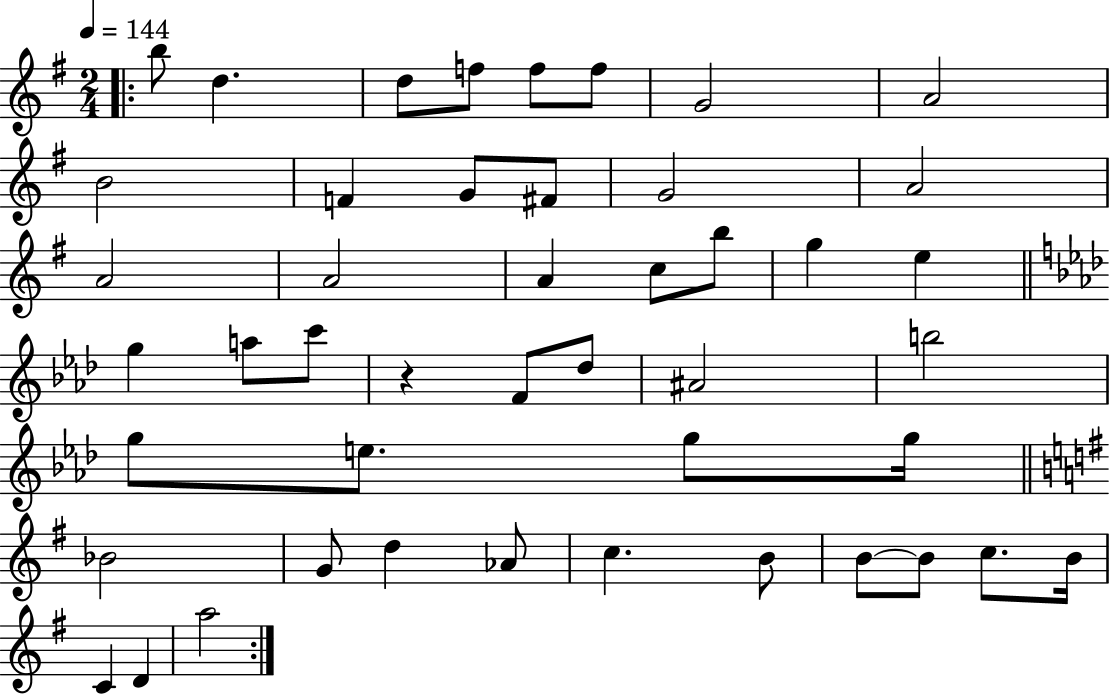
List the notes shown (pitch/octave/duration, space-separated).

B5/e D5/q. D5/e F5/e F5/e F5/e G4/h A4/h B4/h F4/q G4/e F#4/e G4/h A4/h A4/h A4/h A4/q C5/e B5/e G5/q E5/q G5/q A5/e C6/e R/q F4/e Db5/e A#4/h B5/h G5/e E5/e. G5/e G5/s Bb4/h G4/e D5/q Ab4/e C5/q. B4/e B4/e B4/e C5/e. B4/s C4/q D4/q A5/h